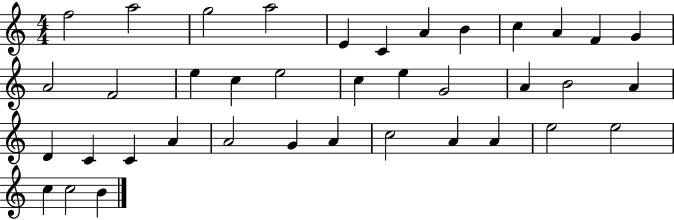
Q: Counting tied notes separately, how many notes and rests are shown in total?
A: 38